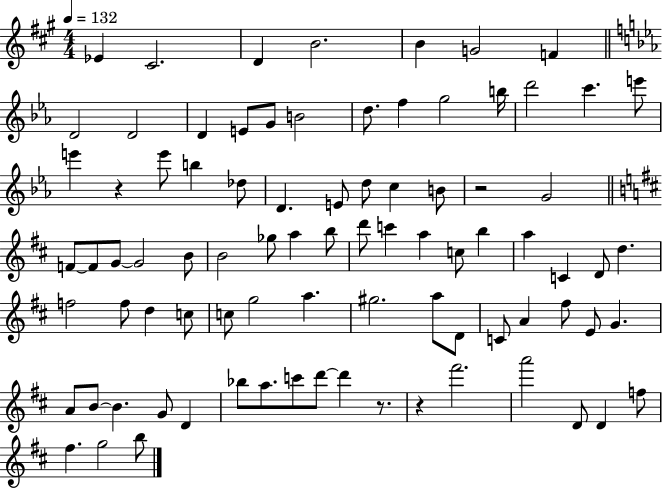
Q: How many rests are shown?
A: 4